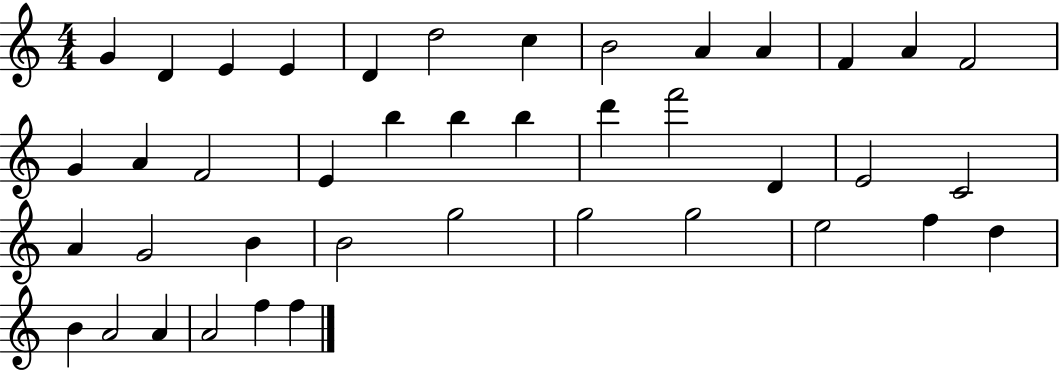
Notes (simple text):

G4/q D4/q E4/q E4/q D4/q D5/h C5/q B4/h A4/q A4/q F4/q A4/q F4/h G4/q A4/q F4/h E4/q B5/q B5/q B5/q D6/q F6/h D4/q E4/h C4/h A4/q G4/h B4/q B4/h G5/h G5/h G5/h E5/h F5/q D5/q B4/q A4/h A4/q A4/h F5/q F5/q